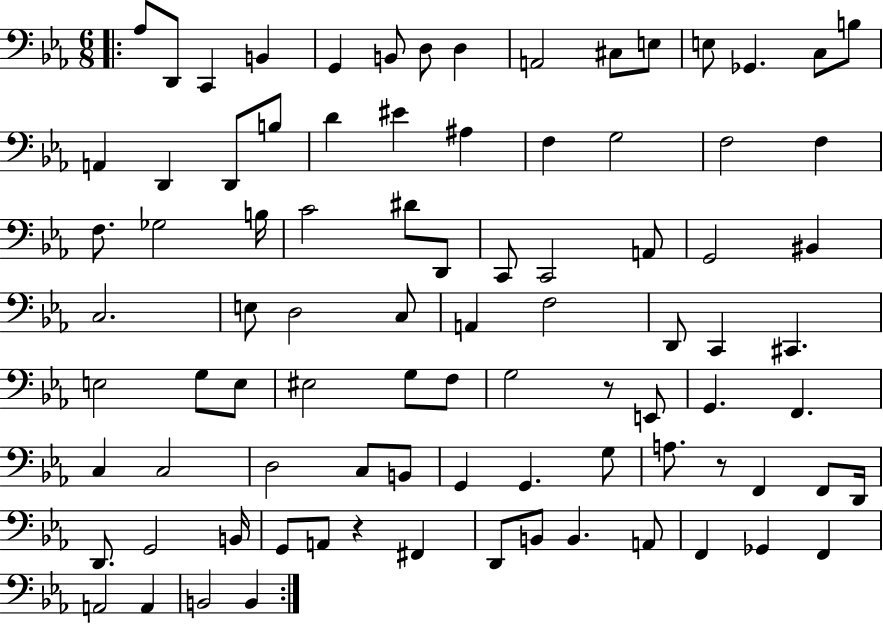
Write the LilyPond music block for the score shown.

{
  \clef bass
  \numericTimeSignature
  \time 6/8
  \key ees \major
  \repeat volta 2 { \bar ".|:" aes8 d,8 c,4 b,4 | g,4 b,8 d8 d4 | a,2 cis8 e8 | e8 ges,4. c8 b8 | \break a,4 d,4 d,8 b8 | d'4 eis'4 ais4 | f4 g2 | f2 f4 | \break f8. ges2 b16 | c'2 dis'8 d,8 | c,8 c,2 a,8 | g,2 bis,4 | \break c2. | e8 d2 c8 | a,4 f2 | d,8 c,4 cis,4. | \break e2 g8 e8 | eis2 g8 f8 | g2 r8 e,8 | g,4. f,4. | \break c4 c2 | d2 c8 b,8 | g,4 g,4. g8 | a8. r8 f,4 f,8 d,16 | \break d,8. g,2 b,16 | g,8 a,8 r4 fis,4 | d,8 b,8 b,4. a,8 | f,4 ges,4 f,4 | \break a,2 a,4 | b,2 b,4 | }
}